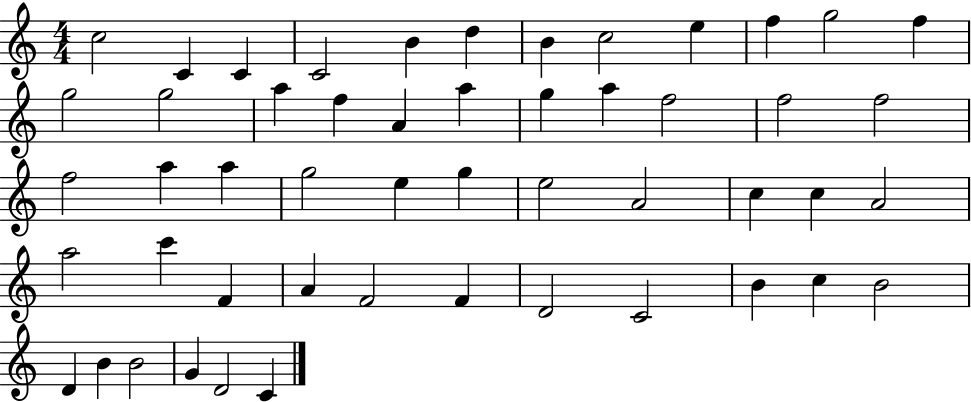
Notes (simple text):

C5/h C4/q C4/q C4/h B4/q D5/q B4/q C5/h E5/q F5/q G5/h F5/q G5/h G5/h A5/q F5/q A4/q A5/q G5/q A5/q F5/h F5/h F5/h F5/h A5/q A5/q G5/h E5/q G5/q E5/h A4/h C5/q C5/q A4/h A5/h C6/q F4/q A4/q F4/h F4/q D4/h C4/h B4/q C5/q B4/h D4/q B4/q B4/h G4/q D4/h C4/q